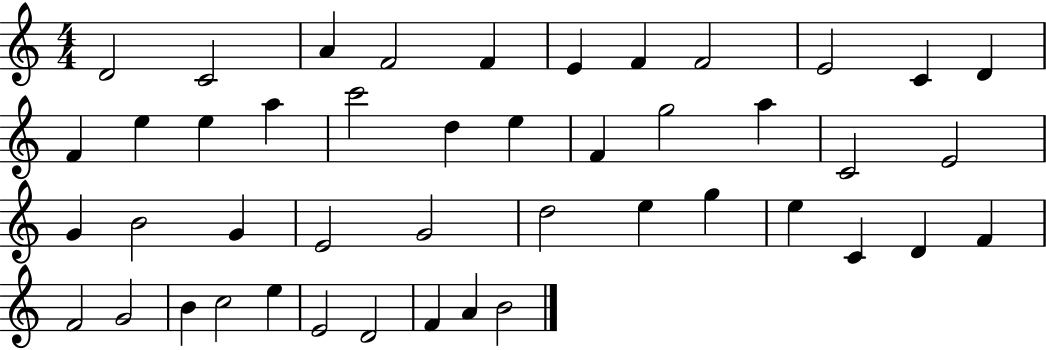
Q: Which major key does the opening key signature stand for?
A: C major